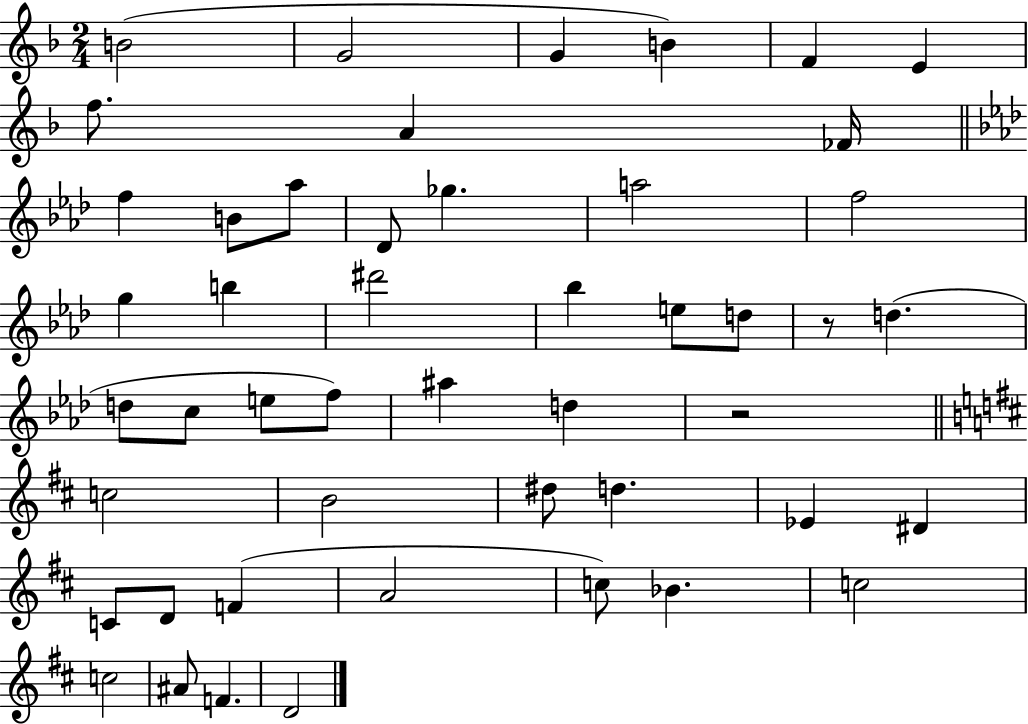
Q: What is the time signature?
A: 2/4